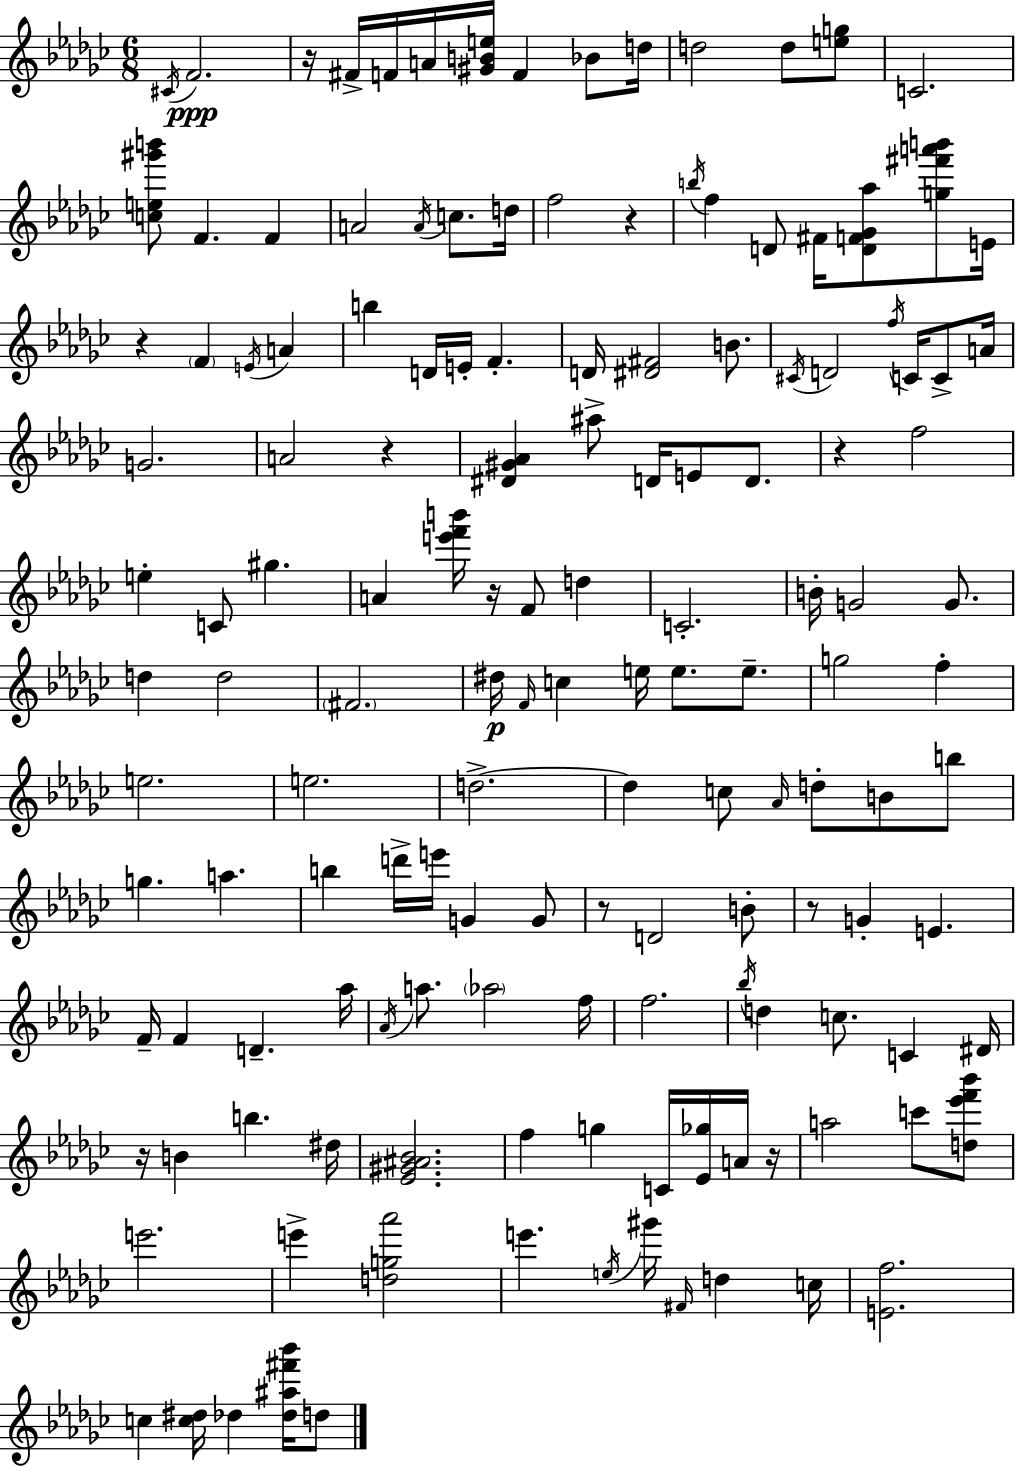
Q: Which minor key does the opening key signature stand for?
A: Eb minor